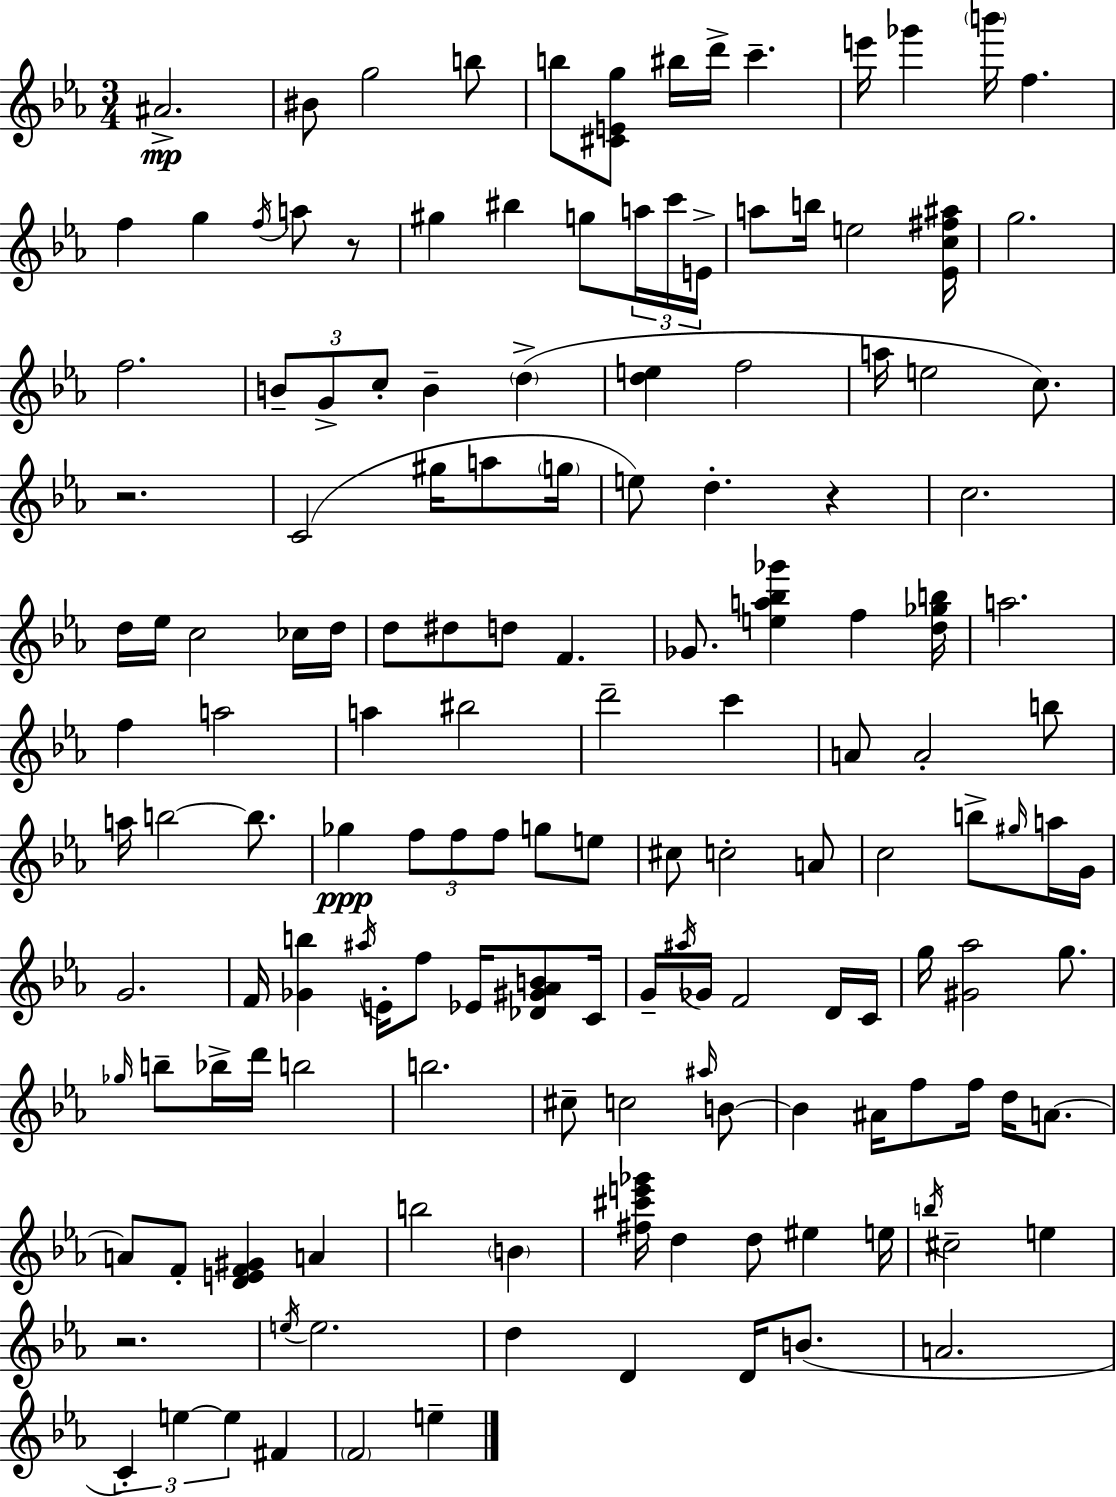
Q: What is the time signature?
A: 3/4